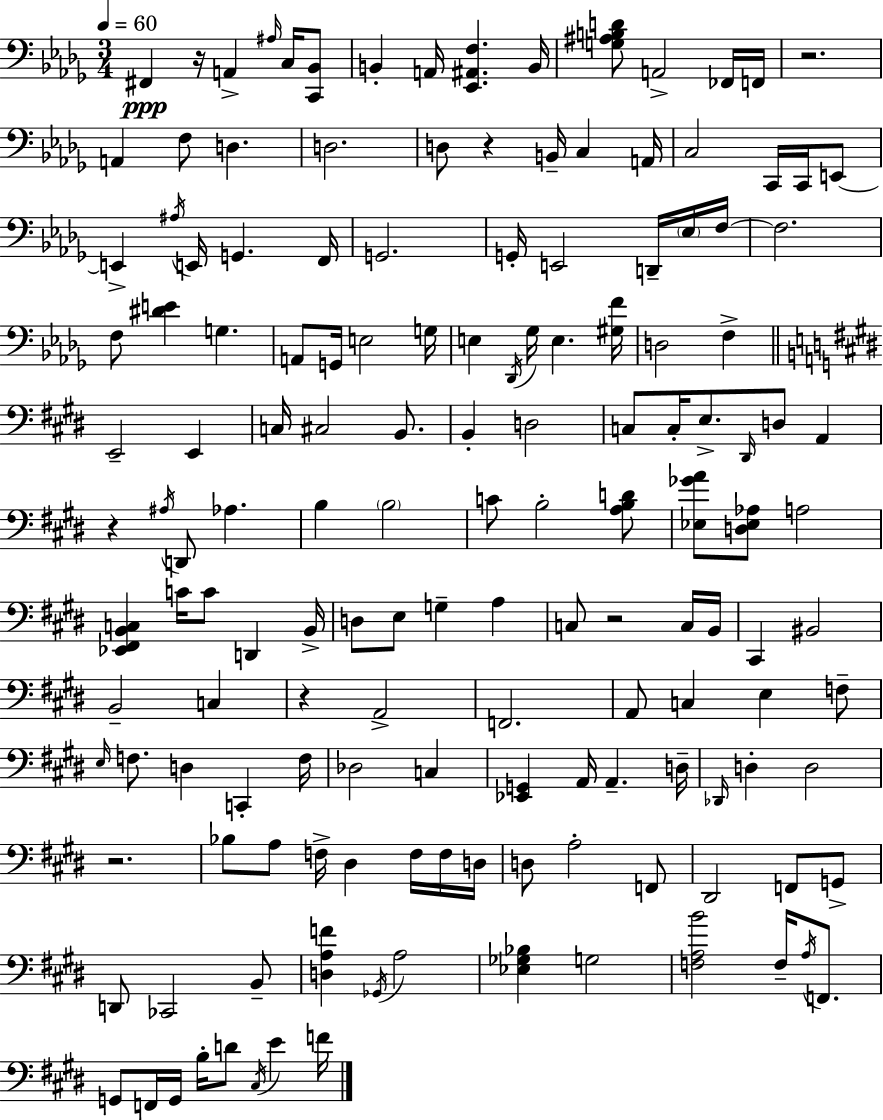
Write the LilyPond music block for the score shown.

{
  \clef bass
  \numericTimeSignature
  \time 3/4
  \key bes \minor
  \tempo 4 = 60
  fis,4\ppp r16 a,4-> \grace { ais16 } c16 <c, bes,>8 | b,4-. a,16 <ees, ais, f>4. b,16 | <g ais b d'>8 a,2-> fes,16 f,16 | r2. | \break a,4 f8 d4. | d2. | d8 r4 b,16-- c4 a,16 | c2 c,16 c,16 e,8~ | \break e,4-> \acciaccatura { ais16 } e,16 g,4. f,16 | g,2. | g,16-. e,2 d,16-- \parenthesize ees16 f16~ | f2. | \break f8 <dis' e'>4 g4. | a,8 g,16 e2 g16 | e4 \acciaccatura { des,16 } ges16 e4. <gis f'>16 | d2 f4-> | \break \bar "||" \break \key e \major e,2-- e,4 | c16 cis2 b,8. | b,4-. d2 | c8 c16-. e8.-> \grace { dis,16 } d8 a,4 | \break r4 \acciaccatura { ais16 } d,8 aes4. | b4 \parenthesize b2 | c'8 b2-. <a b d'>8 | <ees ges' a'>8 <d ees aes>8 a2 | \break <ees, fis, b, c>4 c'16 c'8 d,4 b,16-> | d8 e8 g4-- a4 | c8 r2 c16 b,16 | cis,4 bis,2 | \break b,2-- c4 | r4 a,2-> | f,2. | a,8 c4 e4 f8-- | \break \grace { e16 } f8. d4 c,4-. f16 | des2 c4 | <ees, g,>4 a,16 a,4.-- d16-- | \grace { des,16 } d4-. d2 | \break r2. | bes8 a8 f16-> dis4 f16 f16 d16 | d8 a2-. f,8 | dis,2 f,8 g,8-> | \break d,8 ces,2 b,8-- | <d a f'>4 \acciaccatura { ges,16 } a2 | <ees ges bes>4 g2 | <f a b'>2 f16-- \acciaccatura { a16 } f,8. | \break g,8 f,16 g,16 b16-. d'8 \acciaccatura { cis16 } e'4 f'16 | \bar "|."
}